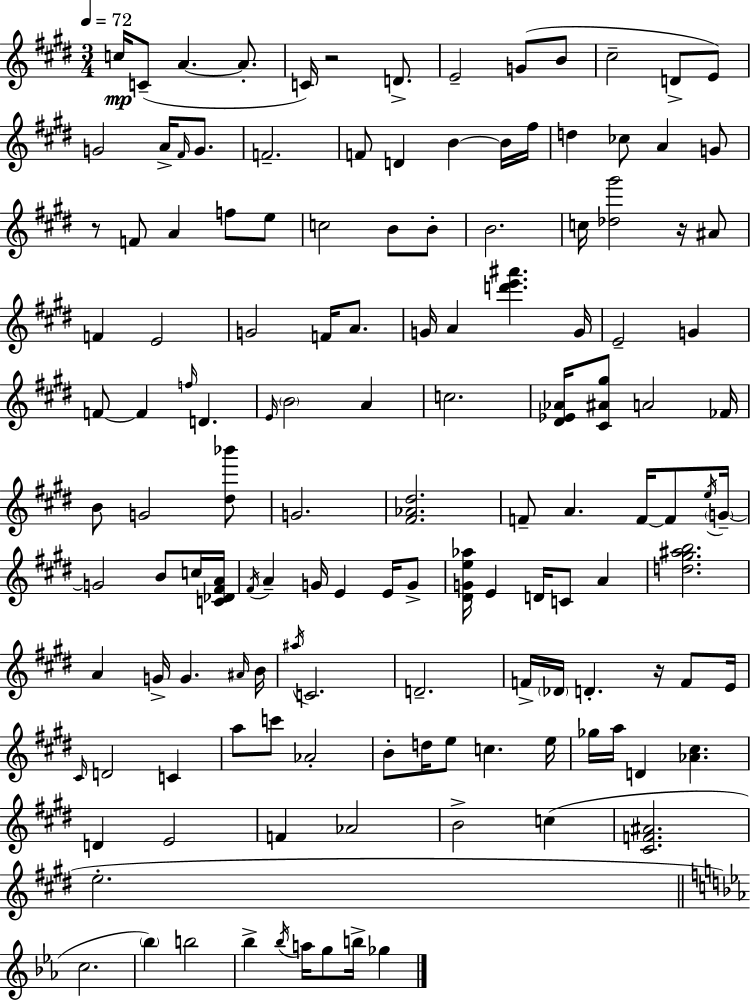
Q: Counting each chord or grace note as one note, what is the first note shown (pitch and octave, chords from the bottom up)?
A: C5